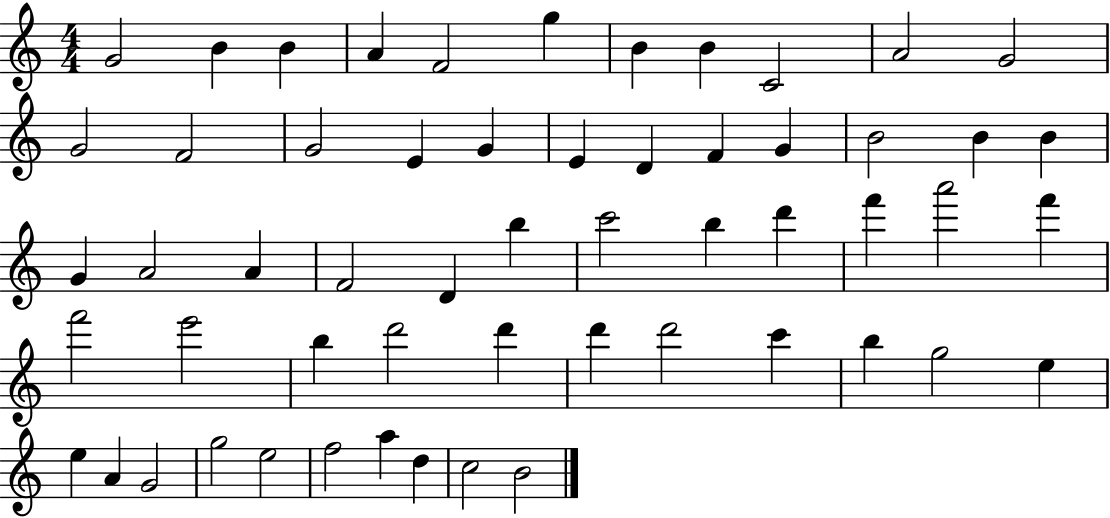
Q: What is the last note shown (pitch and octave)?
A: B4